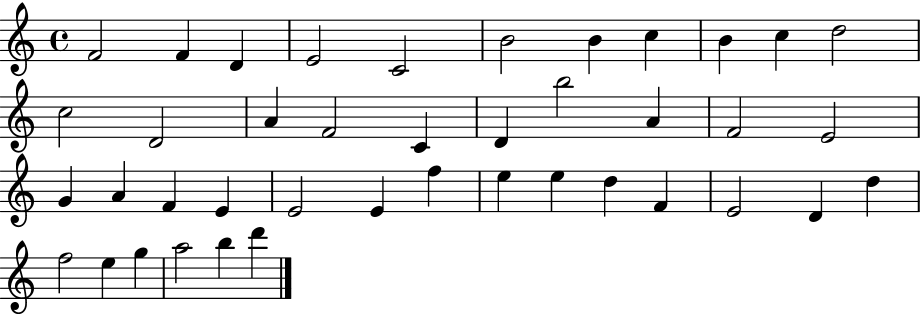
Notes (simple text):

F4/h F4/q D4/q E4/h C4/h B4/h B4/q C5/q B4/q C5/q D5/h C5/h D4/h A4/q F4/h C4/q D4/q B5/h A4/q F4/h E4/h G4/q A4/q F4/q E4/q E4/h E4/q F5/q E5/q E5/q D5/q F4/q E4/h D4/q D5/q F5/h E5/q G5/q A5/h B5/q D6/q